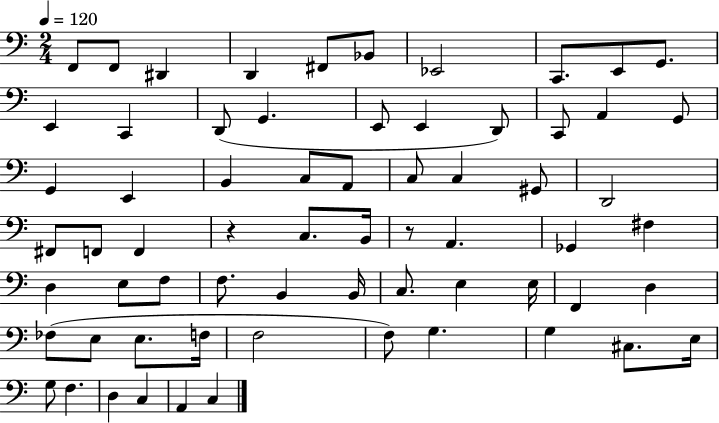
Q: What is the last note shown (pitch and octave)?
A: C3